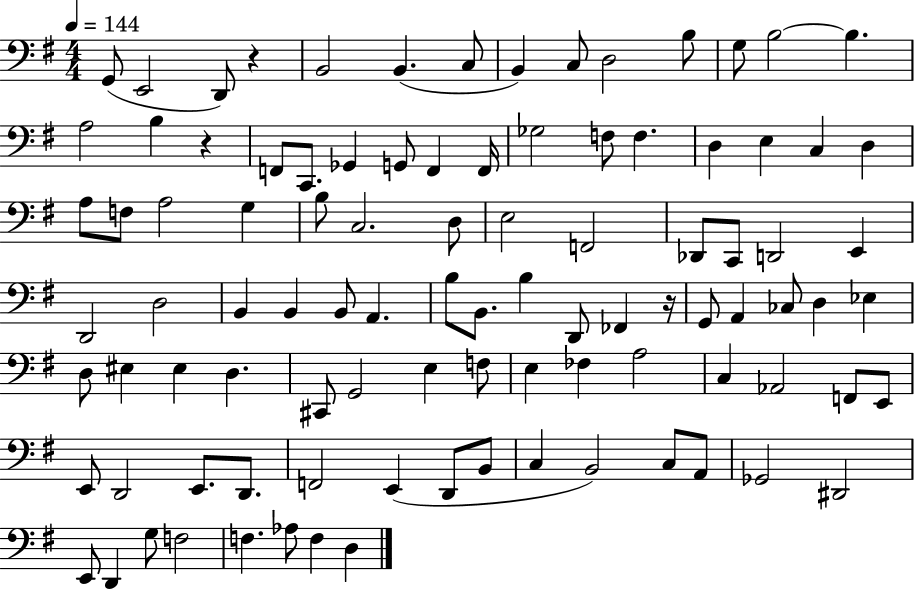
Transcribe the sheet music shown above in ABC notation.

X:1
T:
M:4/4
L:1/8
Q:1/4=144
K:G clef=bass
(G,, E,,4 D,,) z2 | B,,4 (B,,3 C, | B,,2) C, D,4 B, | G, B,4- B,3 |
A,4 B,2 z2 | =F,, C,,3/2 _G,,2 =G,, =F,,2 =F,,/2 | _G,4 =F, =F,3 | D,2 E,2 C,2 D,2 |
A, =F, A,4 G,2 | B, C,6 D, | E,4 =F,,4 | _D,, C,, =D,,4 E,,2 |
D,,4 D,4 | B,,2 B,,2 B,, A,,3 | B, B,,3/2 B,2 D,, _F,,2 z/2 | G,, A,,2 _C, D,2 _E,2 |
D, ^E,2 ^E,2 D,3 | ^C,, G,,4 E,2 =F, | E,2 _F,2 A,4 | C,2 _A,,4 =F,, E,, |
E,, D,,4 E,,3/2 D,,3/2 | =F,,4 (E,,2 D,, B,, | C,2 B,,4) C, A,, | _G,,4 ^D,,4 |
E,, D,,2 G, =F,4 | =F,3 _A, =F,2 D,2 |]